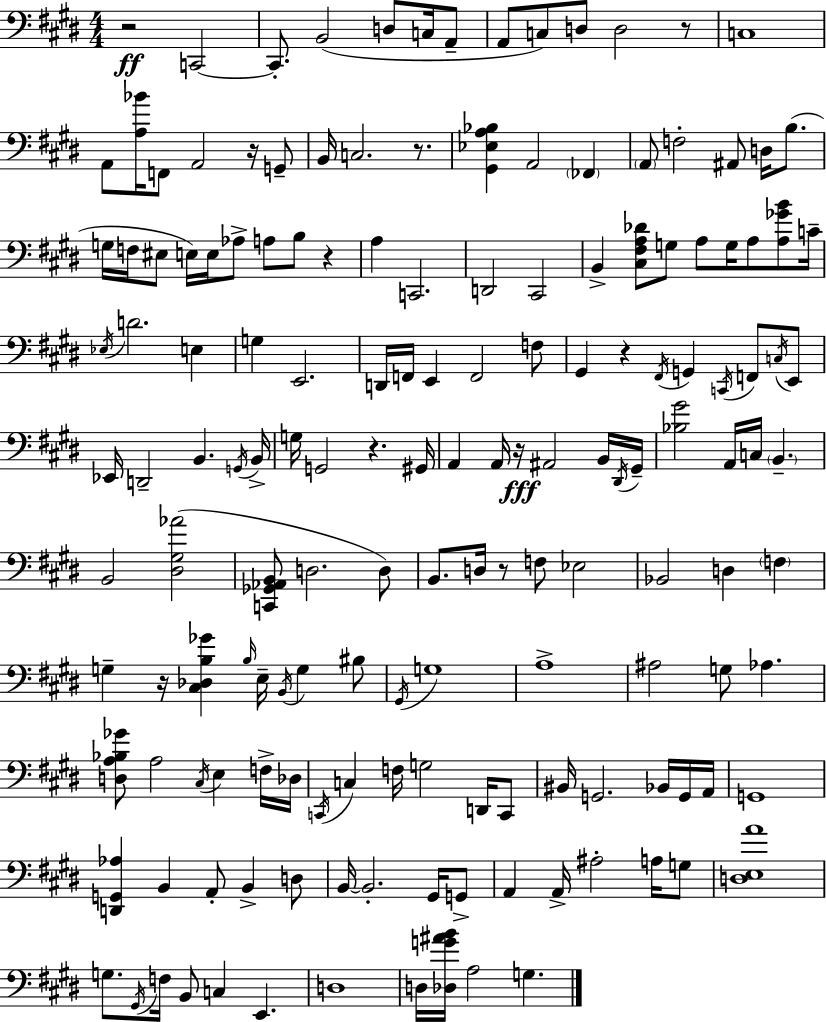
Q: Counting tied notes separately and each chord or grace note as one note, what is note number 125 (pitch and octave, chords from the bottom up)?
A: [D2,G2,Ab3]